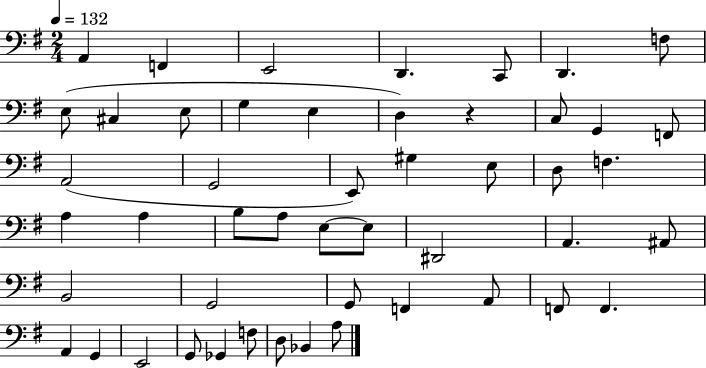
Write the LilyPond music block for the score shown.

{
  \clef bass
  \numericTimeSignature
  \time 2/4
  \key g \major
  \tempo 4 = 132
  a,4 f,4 | e,2 | d,4. c,8 | d,4. f8 | \break e8( cis4 e8 | g4 e4 | d4) r4 | c8 g,4 f,8 | \break a,2( | g,2 | e,8) gis4 e8 | d8 f4. | \break a4 a4 | b8 a8 e8~ e8 | dis,2 | a,4. ais,8 | \break b,2 | g,2 | g,8 f,4 a,8 | f,8 f,4. | \break a,4 g,4 | e,2 | g,8 ges,4 f8 | d8 bes,4 a8 | \break \bar "|."
}